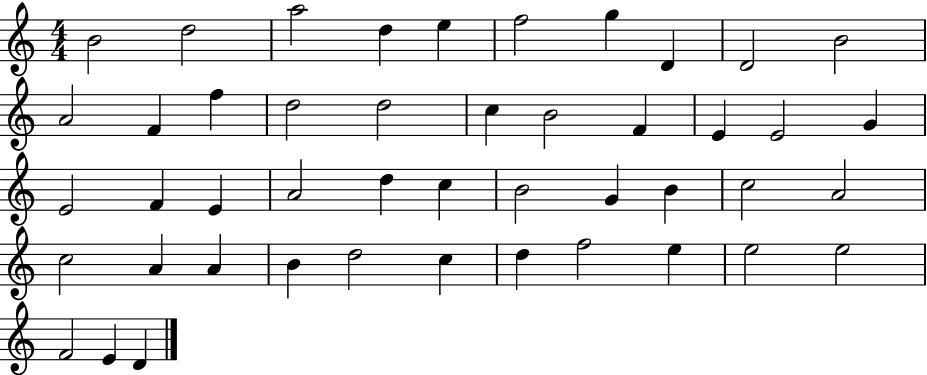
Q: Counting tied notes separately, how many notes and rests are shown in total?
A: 46